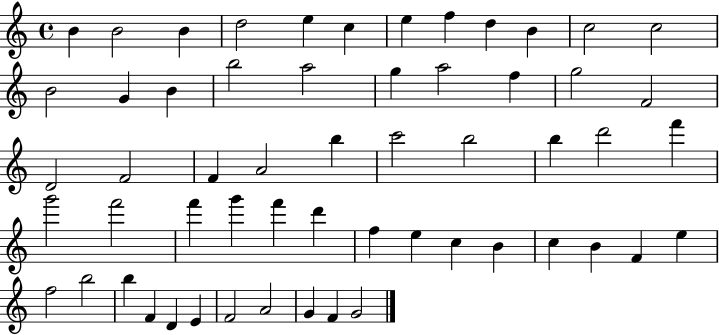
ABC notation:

X:1
T:
M:C
L:1/8
K:C
B2 B4 B2 | d4 e2 c2 | e2 f2 d2 B2 | c4 c4 |
B4 G2 B2 | b4 a4 | g2 a4 f2 | g4 F4 |
D4 F4 | F2 A4 b2 | c'4 b4 | b2 d'4 f'2 |
g'4 f'4 | f'2 g'2 f'2 d'2 | f2 e2 c2 B2 | c2 B2 F2 e2 |
f4 b4 | b2 F2 D2 E2 | F4 A4 | G2 F2 G4 |]